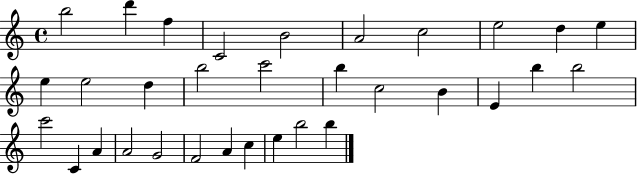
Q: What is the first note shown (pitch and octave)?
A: B5